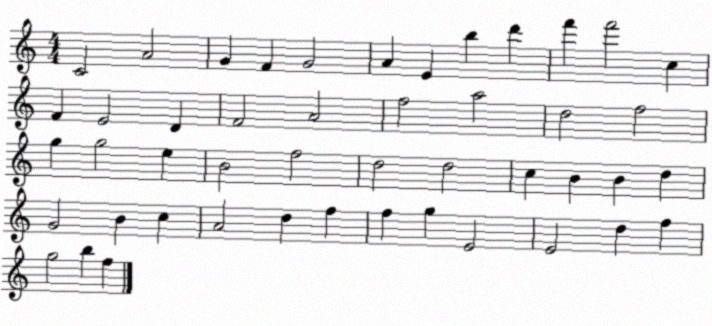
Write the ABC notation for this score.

X:1
T:
M:4/4
L:1/8
K:C
C4 A4 | G2 F2 G4 | A2 E2 b2 d'2 | f'2 f'4 c2 |
F2 E4 D2 | F4 A4 | f4 a4 | d4 f4 |
g2 g4 e2 | B4 f4 | d4 d4 | c2 B2 B2 d2 |
G4 B2 c2 | A4 d2 f2 | f2 g2 E4 | E4 d2 f2 |
g4 b2 f2 |]